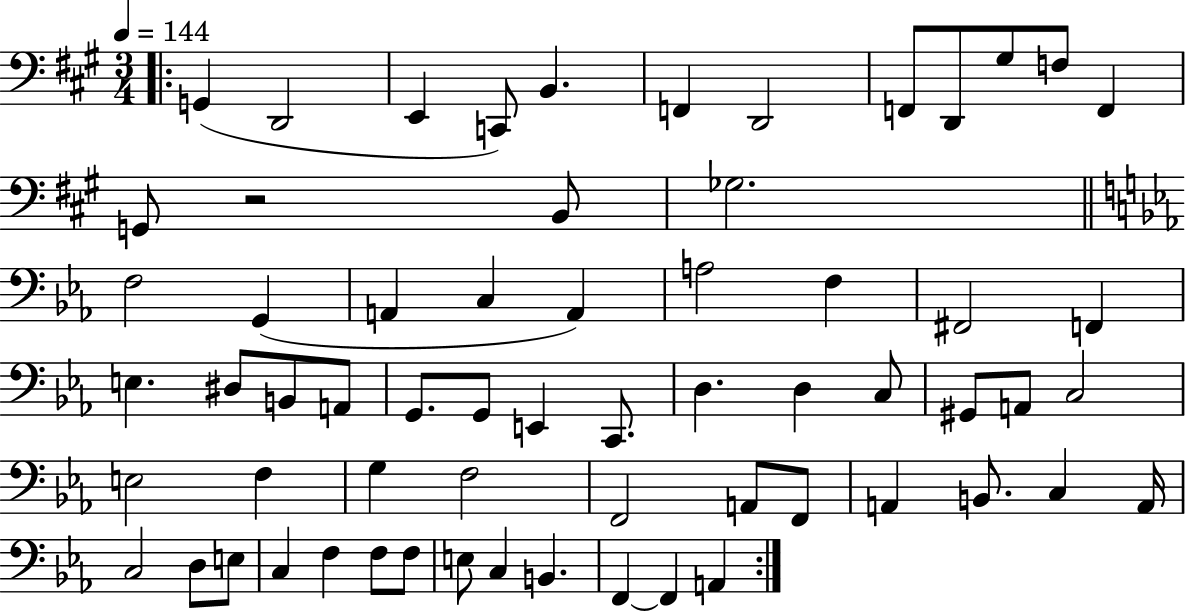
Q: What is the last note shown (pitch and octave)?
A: A2